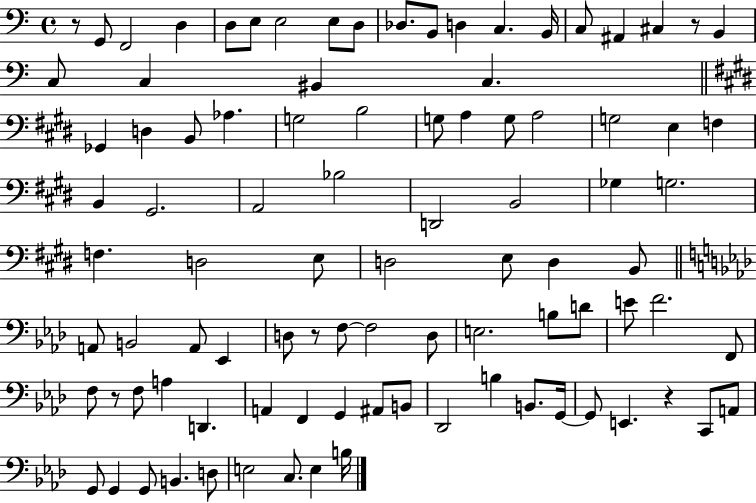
X:1
T:
M:C
L:1/8
K:C clef=bass
z G,, F,,4 D,2 | D, E, E,4 E, D, | _D,3/2 B,, =D,2 C,3 B,,/2 | C, ^A,,2 ^C,2 z B,,2 |
C, C,2 ^B,,2 C,3 ||
K:E clef=bass
_G,,2 =D,2 B,, _A,3 | =G,4 B,4 | =G, A,2 =G, A,4 | =G,4 E,2 =F,2 |
B,,2 G,,6 | A,,4 _B,4 | =D,,4 B,,4 | _G,2 =G,6 |
=F,3 =D,4 E, | =D,4 E, =D,2 B,, ||
K:Ab clef=bass
=A,, =B,,4 =A,, E,,2 | =D, z F,- F,4 =D, | =E,6 =B, =D | =E F6 F,, |
F, z F, =A,2 =D,,3 | =A,,2 F,,2 G,,2 ^A,, =B,, | D,,4 =B,2 =B,,3/2 G,,/2- | G,, =E,,3 z2 C,, =A,, |
G,, G,,2 G,, =B,,3 =D, | =E,4 C,3/2 =E,2 =B,/2 |]